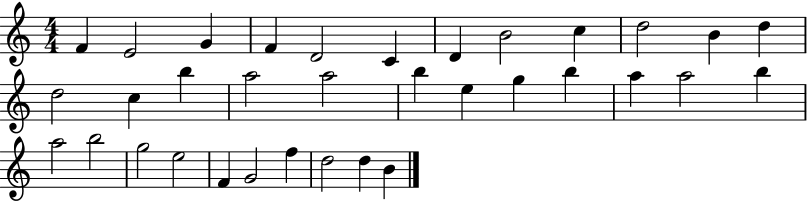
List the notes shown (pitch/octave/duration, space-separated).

F4/q E4/h G4/q F4/q D4/h C4/q D4/q B4/h C5/q D5/h B4/q D5/q D5/h C5/q B5/q A5/h A5/h B5/q E5/q G5/q B5/q A5/q A5/h B5/q A5/h B5/h G5/h E5/h F4/q G4/h F5/q D5/h D5/q B4/q